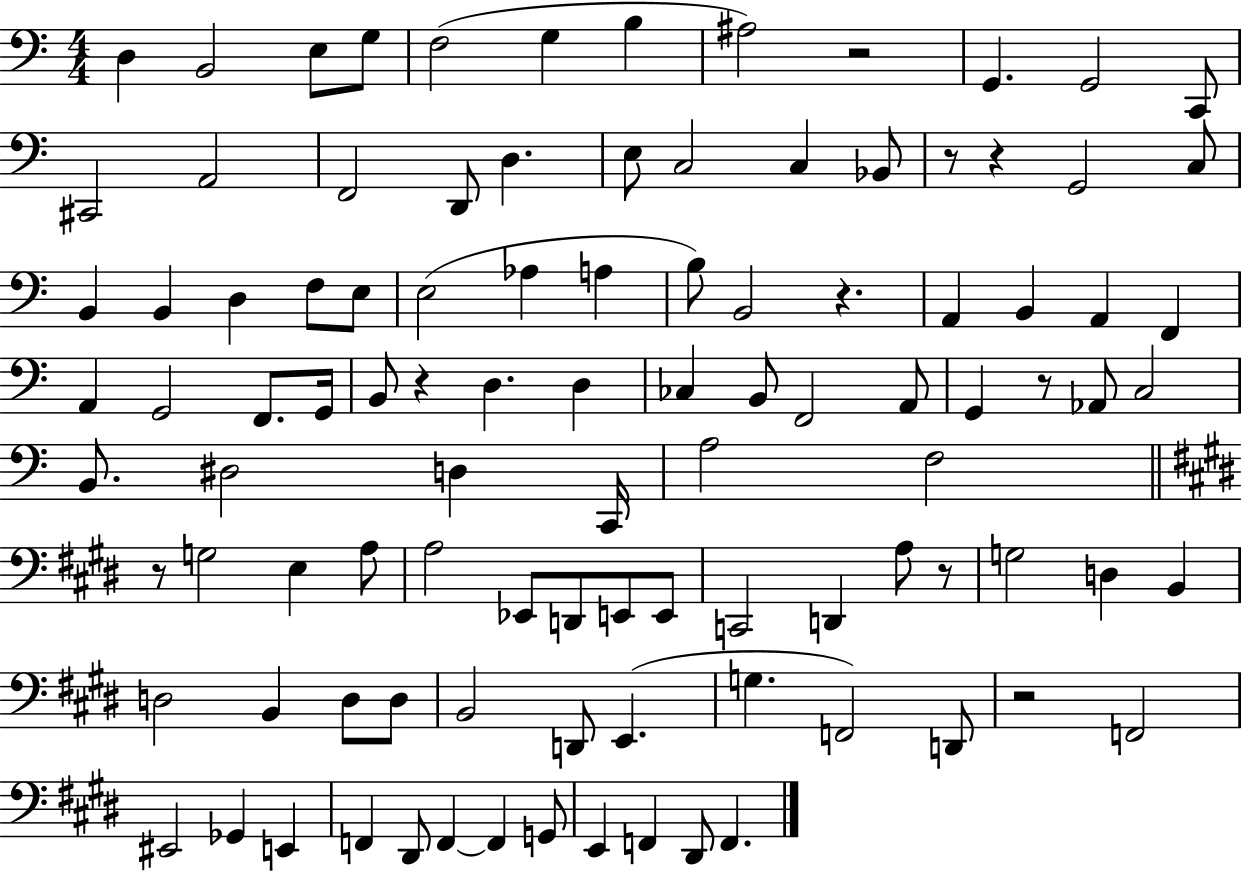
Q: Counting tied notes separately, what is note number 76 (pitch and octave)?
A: D2